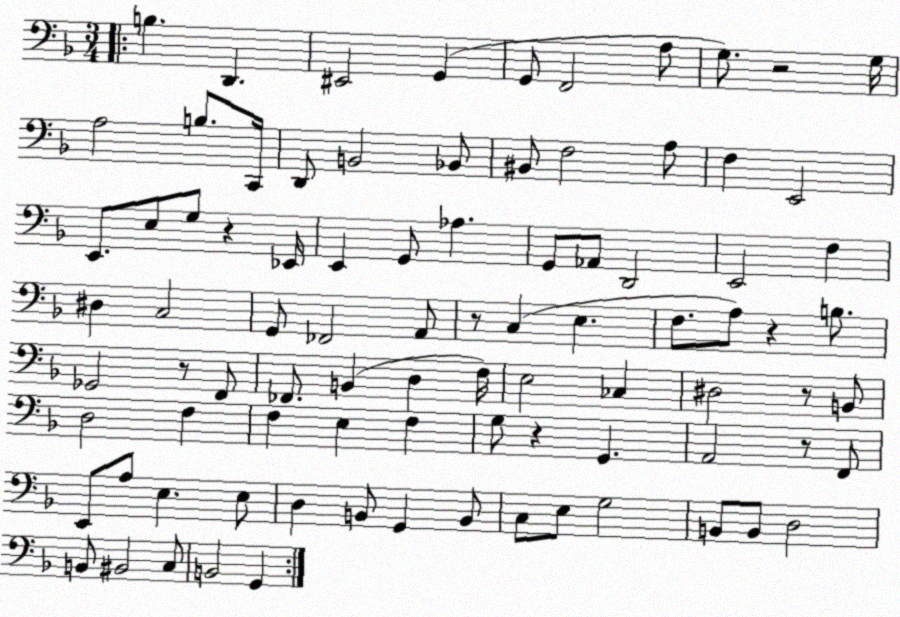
X:1
T:
M:3/4
L:1/8
K:F clef=bass
|: =B,3 D,,3 | ^E,,4 (G,,2 | G,, F,,4 A, | G,3/2) z4 G,/2 |
A,4 =B,3/2 C,,/2 | D,, =B,,4 _B,, | ^B,, F,4 A, | F,2 E,,4 |
E,,3/2 E, G, z2 _E,,/2 | E,,2 G,, _A,3 | G,, _A,, D,,4 | E,,4 F,2 |
^D,2 C,4 | G,, _F,,4 A,, | z (C,2 E,3 | F,3/2 A,) z2 =B,3/2 |
_G,,4 z F,, | _F,,3/2 (=B,,2 D,2 =F,/2) | E,4 _C,2 | ^D,4 z =B,, |
D,4 F,2 | F,2 E,2 F,2 | G, z2 G,,3 | A,,4 z F,, |
E,, A, E,3 E, | D,2 =B,, G,,2 =B,, | C, E, G,4 | =B,, =B,, D,4 |
=B,, ^B,,4 C, | =B,,4 G,,2 :|